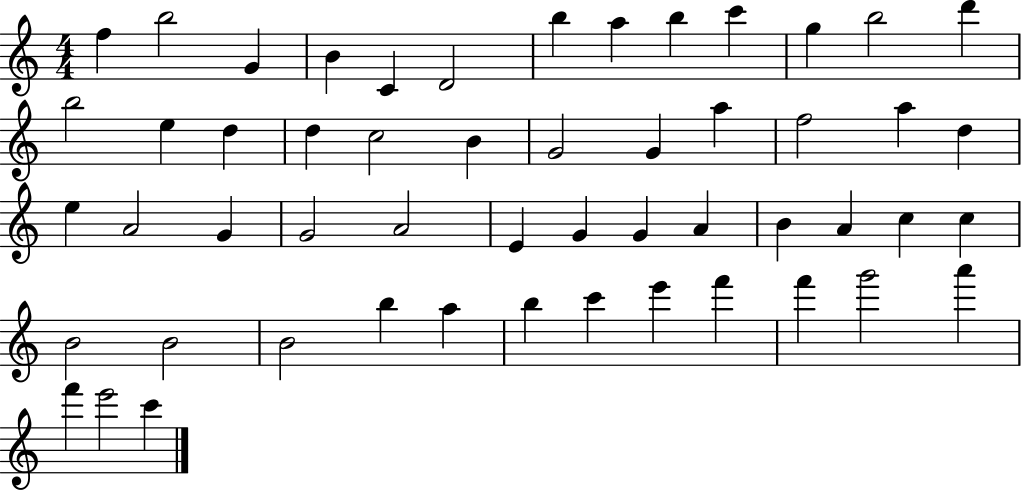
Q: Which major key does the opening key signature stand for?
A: C major